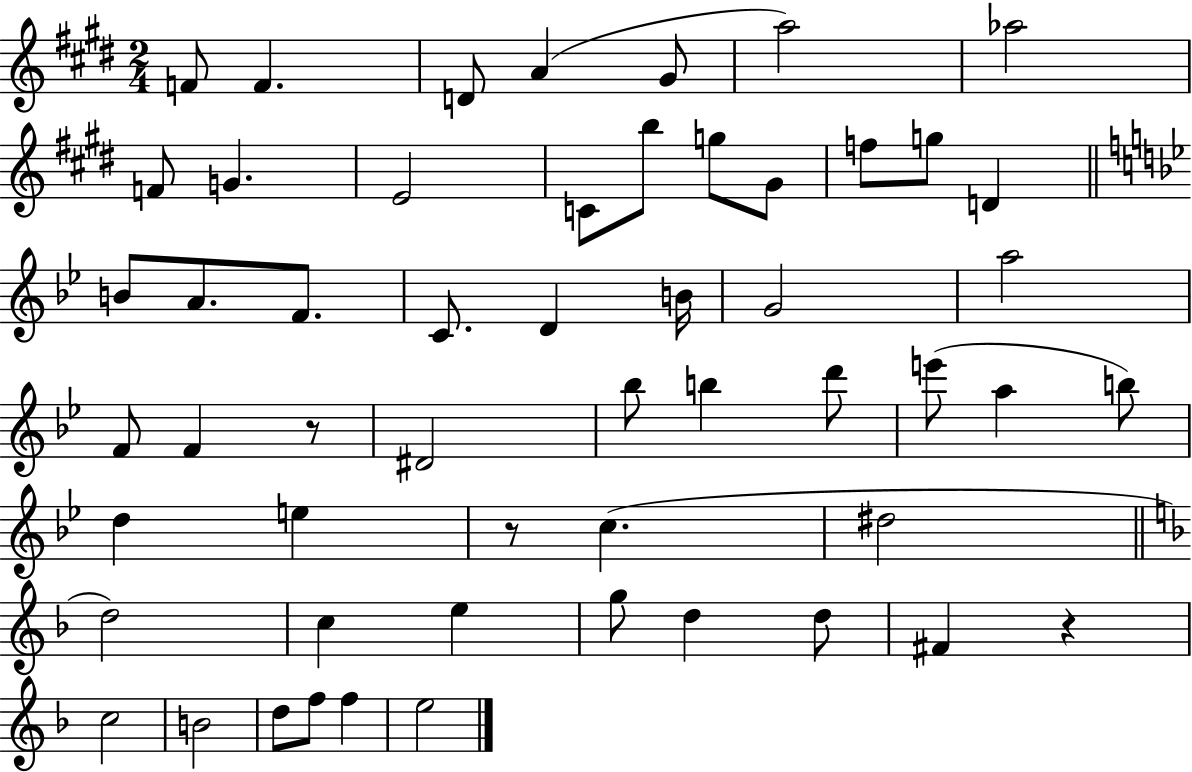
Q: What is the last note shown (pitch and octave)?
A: E5